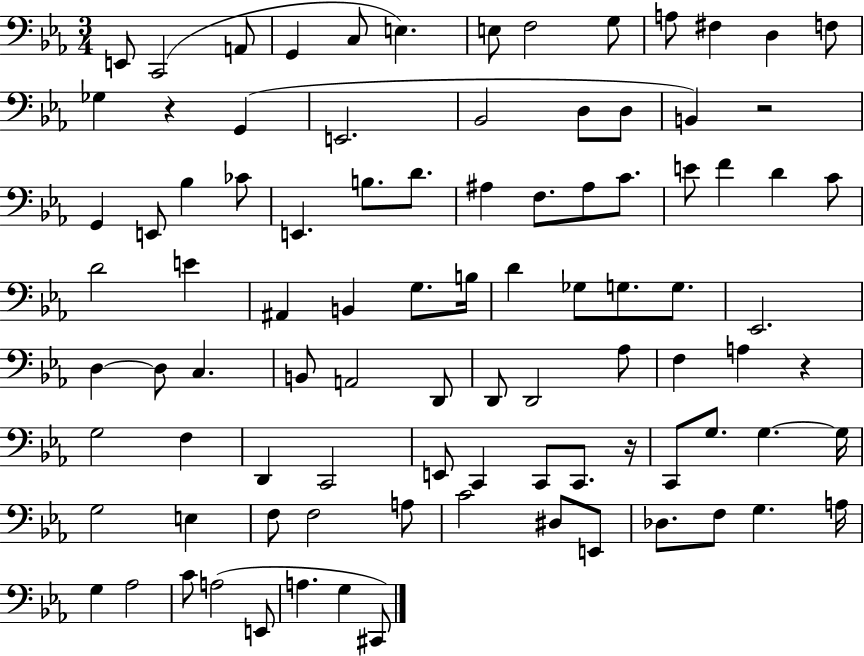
X:1
T:
M:3/4
L:1/8
K:Eb clef=bass
=E,, (C,,4 =A,, | G,,2 C, =E,3) | =E, F,4 G, | =A, ^F,2 D,2 =F, |
_G,2 z2 (=G,,2 | =E,,6 | B,,4 D, D, | =B,,2) z4 |
G,,2 =E,, B,2 _C | =E,,3 =B,3/2 D3/2 | ^A,2 F,3/2 ^A, C3/2 | =E F2 D2 C |
D4 =E2 | ^A,,2 =B,,2 G,3/2 =B,/2 | D2 _G, =G,3/2 =G,3/2 | E,,6 |
D,2- D, C,3 | =B,, =A,,4 D,, | D,, D,,4 A, | F,2 =A,2 z2 |
G,4 F,2 | D,,2 C,,4 | =E,, C,,2 C,, C,,3/2 z/2 | C,, G,3/2 G,3- G,/2 |
G,4 =E,2 | F, F,4 =A, | C4 ^D, =E,, | _D,3/2 F, G,3 =A,/2 |
G,2 A,4 | C (=A,4 =E,, | =A,3 G,2 ^C,,) |]